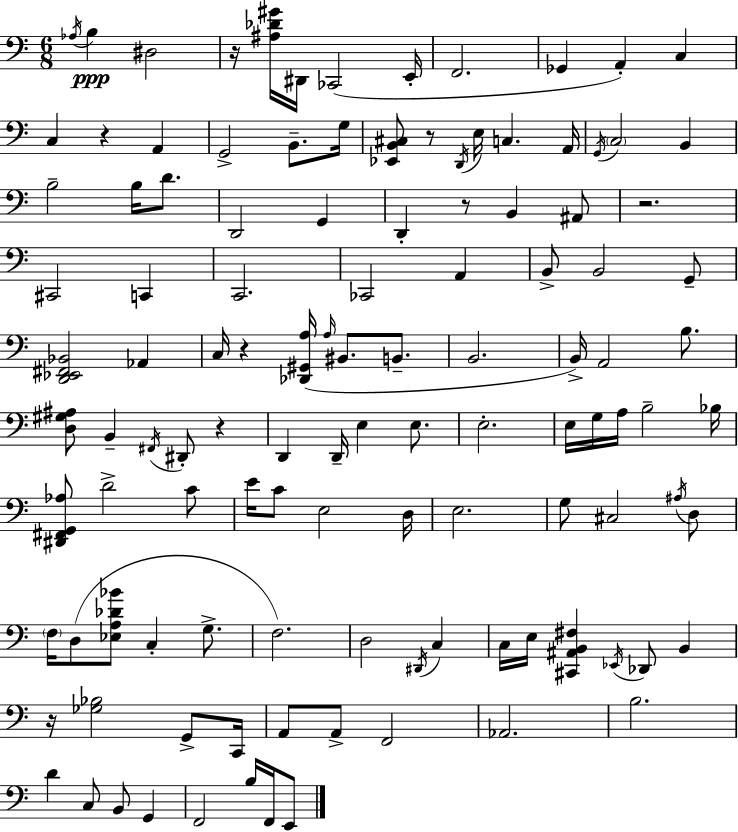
{
  \clef bass
  \numericTimeSignature
  \time 6/8
  \key a \minor
  \acciaccatura { aes16 }\ppp b4 dis2 | r16 <ais des' gis'>16 dis,16 ces,2( e,16-. | f,2. | ges,4 a,4-.) c4 | \break c4 r4 a,4 | g,2-> b,8.-- g16 | <ees, b, cis>8 r8 \acciaccatura { d,16 } e16 c4. a,16 | \acciaccatura { g,16 } \parenthesize c2 b,4 | \break b2-- b16 d'8. | d,2 g,4 | d,4-. r8 b,4 ais,8 | r2. | \break cis,2 c,4 | c,2. | ces,2 a,4 | b,8-> b,2 g,8-- | \break <d, ees, fis, bes,>2 aes,4 | c16 r4 <des, gis, a>16( \grace { a16 } bis,8. b,8.-- | b,2. | b,16->) a,2 b8. | \break <d gis ais>8 b,4-- \acciaccatura { fis,16 } dis,8-. r4 | d,4 d,16-- e4 e8. | e2.-. | e16 g16 a16 b2-- bes16 | \break <dis, fis, g, aes>8 d'2-> c'8 | e'16 c'8 e2 d16 | e2. | g8 cis2 \acciaccatura { ais16 } d8 | \break \parenthesize f16 d8( <ees a des' bes'>8 c4-. g8.-> | f2.) | d2 \acciaccatura { dis,16 } c4 | c16 e16 <cis, ais, b, fis>4 \acciaccatura { ees,16 } des,8 b,4 | \break r16 <ges bes>2 g,8-> c,16 | a,8 a,8-> f,2 | aes,2. | b2. | \break d'4 c8 b,8 g,4 | f,2 b16 f,16 e,8 | \bar "|."
}